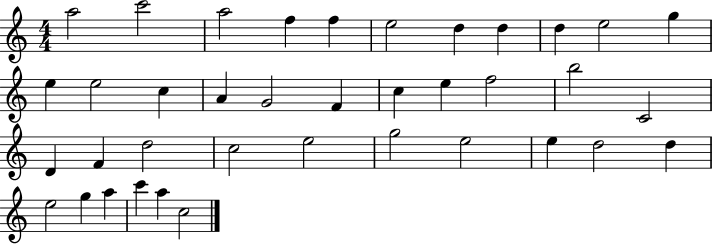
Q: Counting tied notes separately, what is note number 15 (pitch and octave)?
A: A4